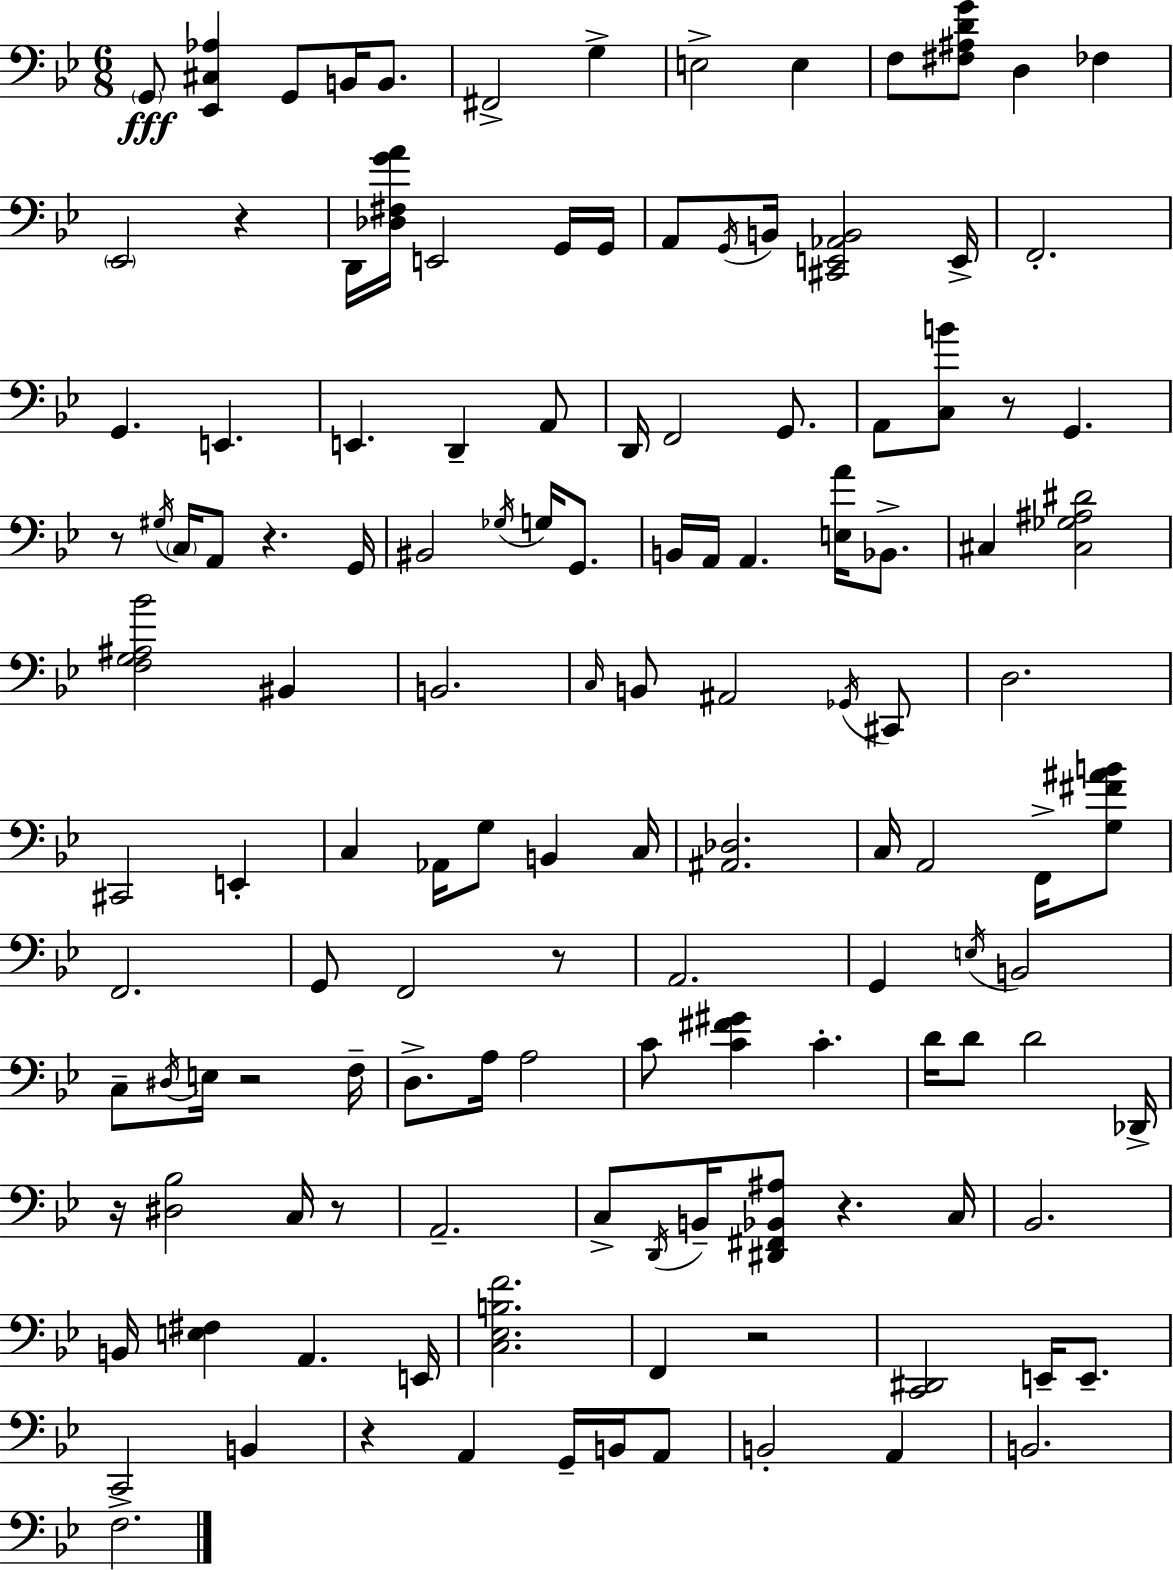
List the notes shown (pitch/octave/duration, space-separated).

G2/e [Eb2,C#3,Ab3]/q G2/e B2/s B2/e. F#2/h G3/q E3/h E3/q F3/e [F#3,A#3,D4,G4]/e D3/q Fb3/q Eb2/h R/q D2/s [Db3,F#3,G4,A4]/s E2/h G2/s G2/s A2/e {G2/s} B2/s [C#2,E2,Ab2,B2]/h E2/s F2/h. G2/q. E2/q. E2/q. D2/q A2/e D2/s F2/h G2/e. A2/e [C3,B4]/e R/e G2/q. R/e {G#3/s} C3/s A2/e R/q. G2/s B#2/h {Gb3/s} G3/s G2/e. B2/s A2/s A2/q. [E3,A4]/s Bb2/e. C#3/q [C#3,Gb3,A#3,D#4]/h [F3,G3,A#3,Bb4]/h B#2/q B2/h. {C3/s} B2/e A#2/h {Gb2/s} C#2/e D3/h. C#2/h E2/q C3/q Ab2/s G3/e B2/q C3/s [A#2,Db3]/h. C3/s A2/h F2/s [G3,F#4,A#4,B4]/e F2/h. G2/e F2/h R/e A2/h. G2/q {E3/s} B2/h C3/e {D#3/s} E3/s R/h F3/s D3/e. A3/s A3/h C4/e [C4,F#4,G#4]/q C4/q. D4/s D4/e D4/h Db2/s R/s [D#3,Bb3]/h C3/s R/e A2/h. C3/e {D2/s} B2/s [D#2,F#2,Bb2,A#3]/e R/q. C3/s Bb2/h. B2/s [E3,F#3]/q A2/q. E2/s [C3,Eb3,B3,F4]/h. F2/q R/h [C2,D#2]/h E2/s E2/e. C2/h B2/q R/q A2/q G2/s B2/s A2/e B2/h A2/q B2/h. F3/h.